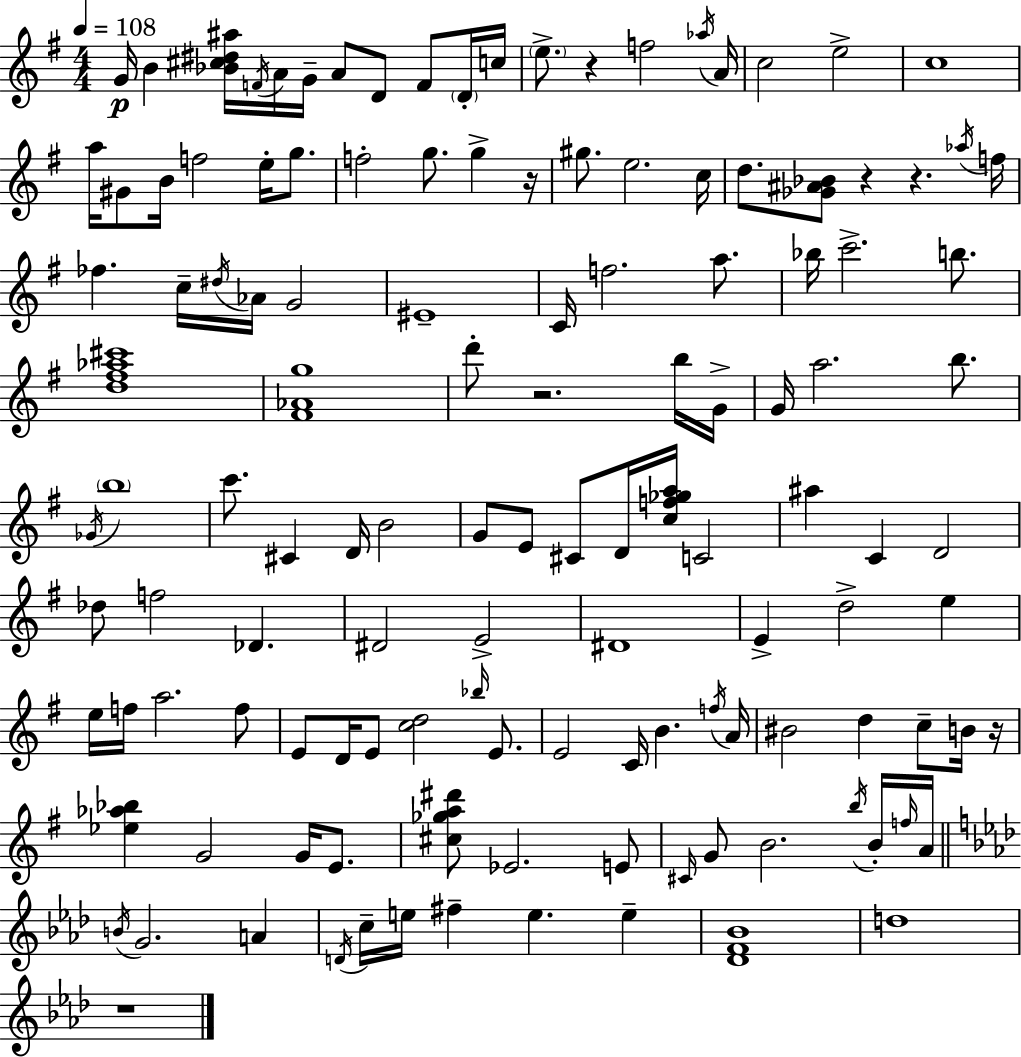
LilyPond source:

{
  \clef treble
  \numericTimeSignature
  \time 4/4
  \key e \minor
  \tempo 4 = 108
  g'16\p b'4 <bes' cis'' dis'' ais''>16 \acciaccatura { f'16 } a'16 g'16-- a'8 d'8 f'8 \parenthesize d'16-. c''16 | \parenthesize e''8.-> r4 f''2 \acciaccatura { aes''16 } a'16 | c''2 e''2-> | c''1 | \break a''16 gis'8 b'16 f''2 e''16-. g''8. | f''2-. g''8. g''4-> r16 | gis''8. e''2. c''16 | d''8. <ges' ais' bes'>8 r4 r4. \acciaccatura { aes''16 } f''16 | \break fes''4. c''16-- \acciaccatura { dis''16 } aes'16 g'2 | eis'1-- | c'16 f''2. a''8. | bes''16 c'''2.-> b''8. | \break <d'' fis'' aes'' cis'''>1 | <fis' aes' g''>1 | d'''8-. r2. b''16 g'16-> | g'16 a''2. b''8. | \break \acciaccatura { ges'16 } \parenthesize b''1 | c'''8. cis'4 d'16 b'2 | g'8 e'8 cis'8 d'16 <c'' f'' ges'' a''>16 c'2 | ais''4 c'4 d'2 | \break des''8 f''2 des'4. | dis'2 e'2-> | dis'1 | e'4-> d''2-> e''4 | \break e''16 f''16 a''2. f''8 | e'8 d'16 e'8 <c'' d''>2 \grace { bes''16 } e'8. | e'2 c'16 b'4. \acciaccatura { f''16 } a'16 | bis'2 d''4 c''8-- b'16 r16 | \break <ees'' aes'' bes''>4 g'2 g'16 e'8. | <cis'' ges'' a'' dis'''>8 ees'2. e'8 | \grace { cis'16 } g'8 b'2. \acciaccatura { b''16 } b'16-. \grace { f''16 } a'16 | \bar "||" \break \key f \minor \acciaccatura { b'16 } g'2. a'4 | \acciaccatura { d'16 } c''16-- e''16 fis''4-- e''4. e''4-- | <des' f' bes'>1 | d''1 | \break r1 | \bar "|."
}